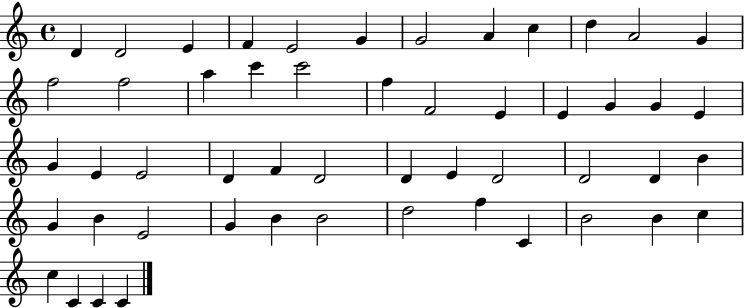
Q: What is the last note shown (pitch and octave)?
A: C4